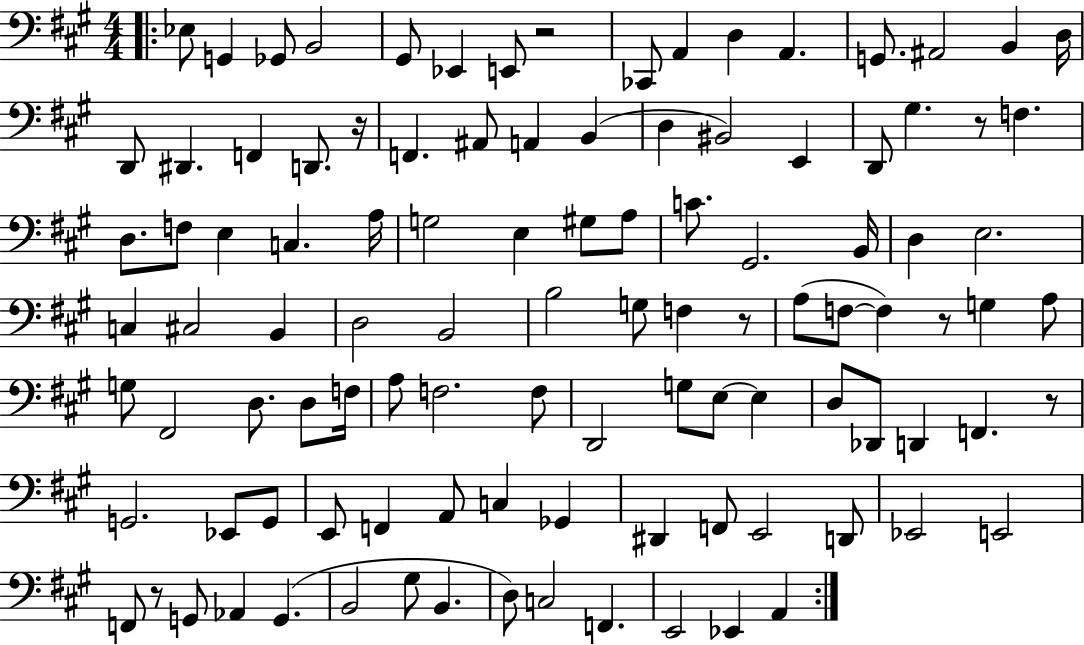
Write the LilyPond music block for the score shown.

{
  \clef bass
  \numericTimeSignature
  \time 4/4
  \key a \major
  \repeat volta 2 { \bar ".|:" ees8 g,4 ges,8 b,2 | gis,8 ees,4 e,8 r2 | ces,8 a,4 d4 a,4. | g,8. ais,2 b,4 d16 | \break d,8 dis,4. f,4 d,8. r16 | f,4. ais,8 a,4 b,4( | d4 bis,2) e,4 | d,8 gis4. r8 f4. | \break d8. f8 e4 c4. a16 | g2 e4 gis8 a8 | c'8. gis,2. b,16 | d4 e2. | \break c4 cis2 b,4 | d2 b,2 | b2 g8 f4 r8 | a8( f8~ f4) r8 g4 a8 | \break g8 fis,2 d8. d8 f16 | a8 f2. f8 | d,2 g8 e8~ e4 | d8 des,8 d,4 f,4. r8 | \break g,2. ees,8 g,8 | e,8 f,4 a,8 c4 ges,4 | dis,4 f,8 e,2 d,8 | ees,2 e,2 | \break f,8 r8 g,8 aes,4 g,4.( | b,2 gis8 b,4. | d8) c2 f,4. | e,2 ees,4 a,4 | \break }
}